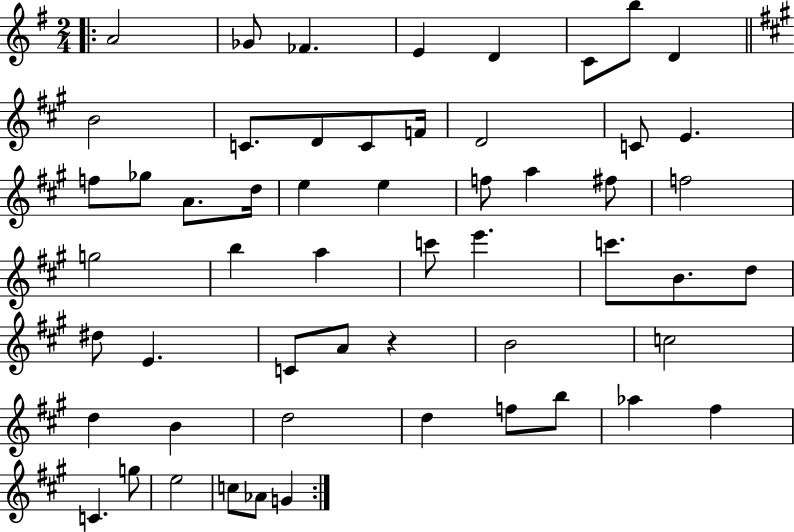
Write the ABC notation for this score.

X:1
T:
M:2/4
L:1/8
K:G
|: A4 | _G _F3 | E2 D2 | C b D2 ||
K:A
B4 | =C3/2 D =C =F/2 | D4 | =C E3 |
=f _g A3/2 d/2 | e2 e2 | =f a2 ^f | =f4 |
=g4 | b2 a2 | =c' e'3 | =c'3/2 B3/2 d |
^d E3 | =C A z2 | B4 | =c4 |
d2 B2 | d4 | d2 =f b | _a2 f2 |
=C3 =g | e4 | =c _A =G2 :|